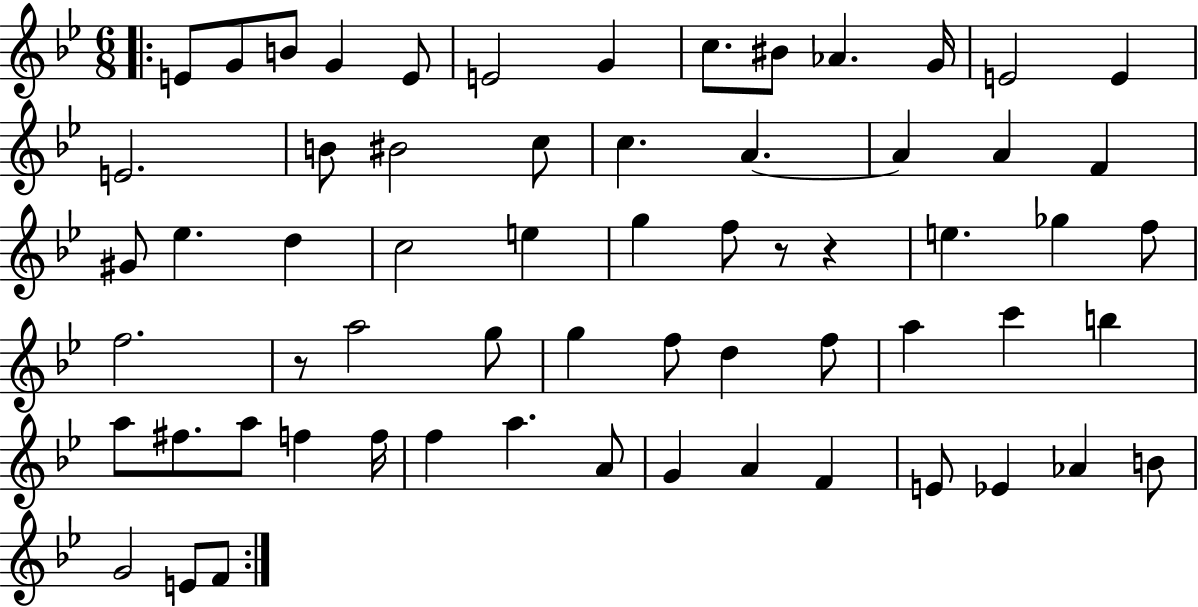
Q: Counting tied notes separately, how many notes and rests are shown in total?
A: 63